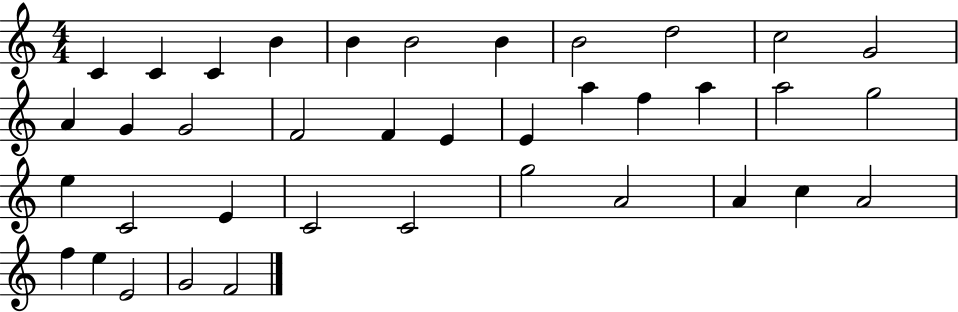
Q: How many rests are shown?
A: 0